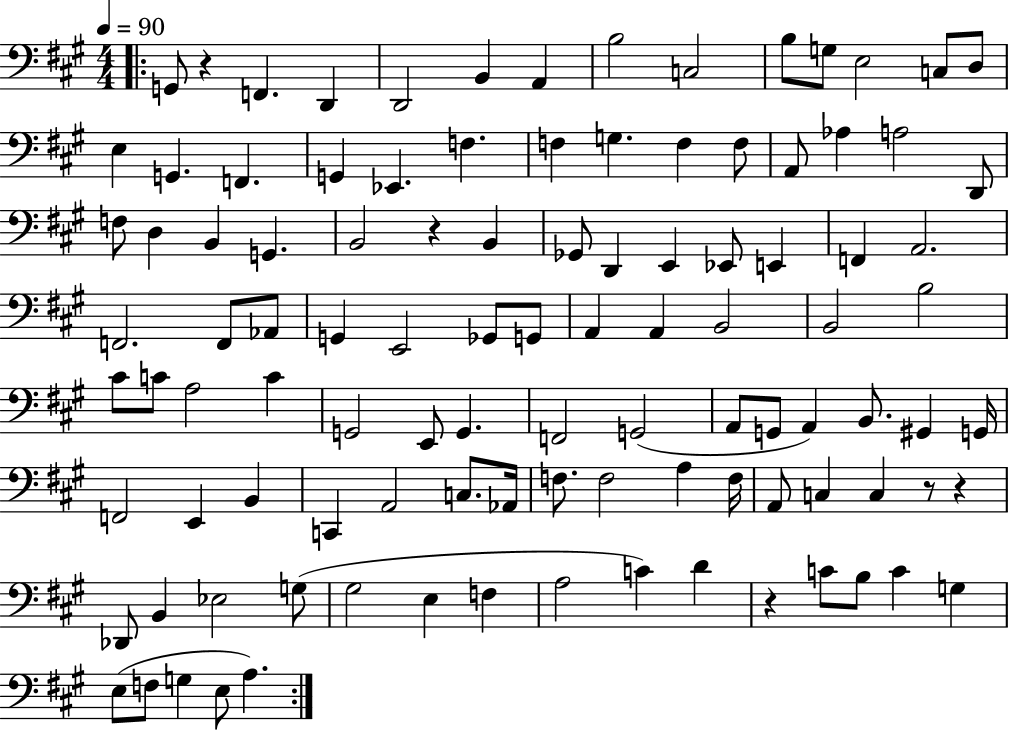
X:1
T:
M:4/4
L:1/8
Q:1/4=90
K:A clef=bass
|: =G,, z2 =F,,3 D,,2 | D,,4 B,,2 A,,2 | B,4 =C,4 | B, =G, E,4 =C, D, |
E,2 =G,,3 =F,,3 | =G,,2 _E,,3 =F,3 | =F,2 =G,3 =F,2 =F, | A,, _A,2 =A,4 D,, |
=F, D,2 B,,2 =G,,3 | B,,4 z2 B,,2 | _G,, D,,2 E,,2 _E,, =E,,2 | =F,,2 A,,6 |
=F,,6 =F,, _A,, | =G,,2 E,,4 _G,, =G,, | A,,2 A,,2 B,,4 | B,,4 B,4 |
C =C A,4 =C2 | =G,,4 E,, =G,,3 | =F,,4 (=G,,4 | A,, =G,, A,,2) B,,3/2 ^G,,2 =G,,/2 |
=F,,4 E,,2 B,,2 | =C,,2 A,,4 =C,3/2 _A,,/2 | =F,3/2 =F,4 A,2 =F,/2 | A,, =C,2 =C,2 z z2 |
_D,, B,,2 _E,4 (=G, | G,4 E,2 =F,2 | A,4 =C2) D2 | z2 =C B, =C2 =G,2 |
(E, =F, =G,2 E, A,3) :|